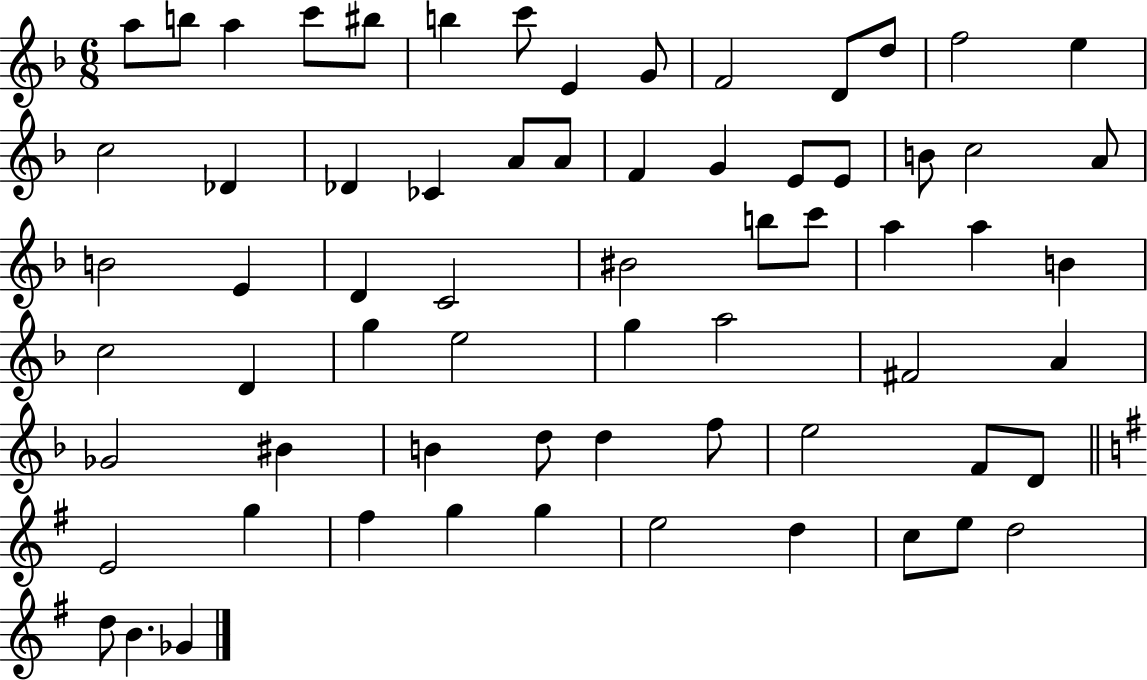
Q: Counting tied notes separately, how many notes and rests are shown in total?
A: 67